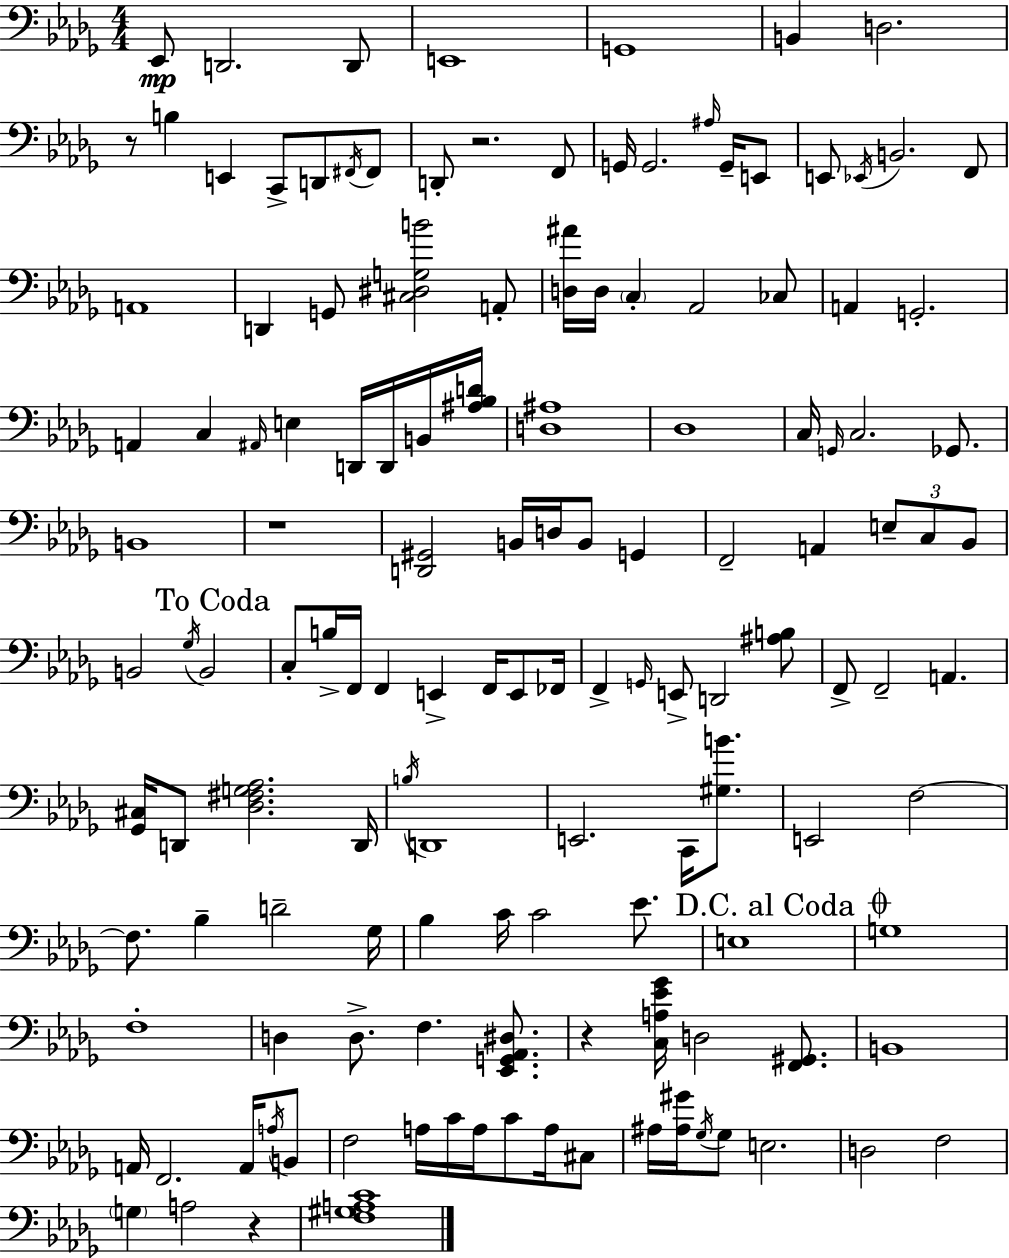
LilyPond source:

{
  \clef bass
  \numericTimeSignature
  \time 4/4
  \key bes \minor
  ees,8\mp d,2. d,8 | e,1 | g,1 | b,4 d2. | \break r8 b4 e,4 c,8-> d,8 \acciaccatura { fis,16 } fis,8 | d,8-. r2. f,8 | g,16 g,2. \grace { ais16 } g,16-- e,8 | e,8 \acciaccatura { ees,16 } b,2. f,8 | \break a,1 | d,4 g,8 <cis dis g b'>2 a,8-. | <d ais'>16 d16 \parenthesize c4-. aes,2 ces8 | a,4 g,2.-. | \break a,4 c4 \grace { ais,16 } e4 d,16 d,16 b,16 <ais bes d'>16 | <d ais>1 | des1 | c16 \grace { g,16 } c2. ges,8. | \break b,1 | r1 | <d, gis,>2 b,16 d16 b,8 g,4 | f,2-- a,4 \tuplet 3/2 { e8-- c8 bes,8 } | \break b,2 \acciaccatura { ges16 } b,2 | \once \override Score.RehearsalMark.break-visibility = #begin-of-line-invisible \once \override Score.RehearsalMark.self-alignment-X = #RIGHT \mark "To Coda" c8-. b16-> f,16 f,4 e,4-> f,16 e,8 fes,16 | f,4-> \grace { g,16 } e,8-> d,2 <ais b>8 | f,8-> f,2-- a,4. | \break <ges, cis>16 d,8 <des fis g aes>2. d,16 | \acciaccatura { b16 } d,1 | e,2. c,16 <gis b'>8. | e,2 f2~ | \break f8. bes4-- d'2-- ges16 | bes4 c'16 c'2 ees'8. | e1 | \once \override Score.RehearsalMark.break-visibility = #begin-of-line-invisible \once \override Score.RehearsalMark.self-alignment-X = #RIGHT \mark "D.C. al Coda" <>^\markup { \musicglyph "scripts.coda" } g1 | \break f1-. | d4 d8.-> f4. <ees, g, aes, dis>8. | r4 <c a ees' ges'>16 d2 <f, gis,>8. | b,1 | \break a,16 f,2. a,16 \acciaccatura { a16 } b,8 | f2 a16 c'16 a16 c'8 a16 cis8 | ais16 <ais gis'>16 \acciaccatura { ges16 } ges8 e2. | d2 f2 | \break \parenthesize g4 a2 r4 | <f gis a c'>1 | \bar "|."
}